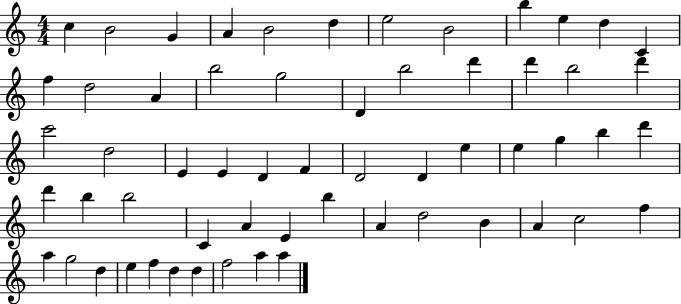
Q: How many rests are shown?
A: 0